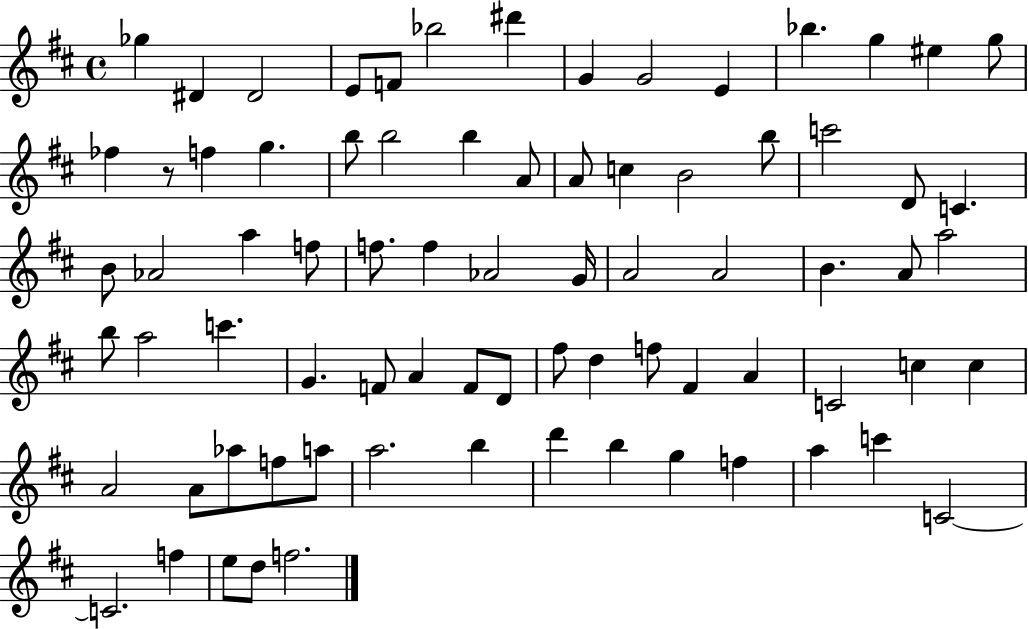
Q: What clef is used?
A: treble